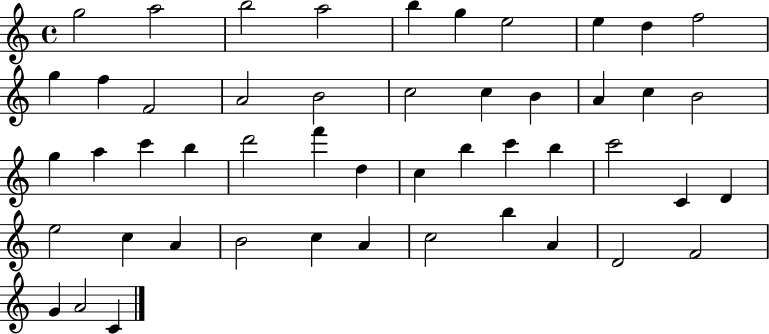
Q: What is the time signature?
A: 4/4